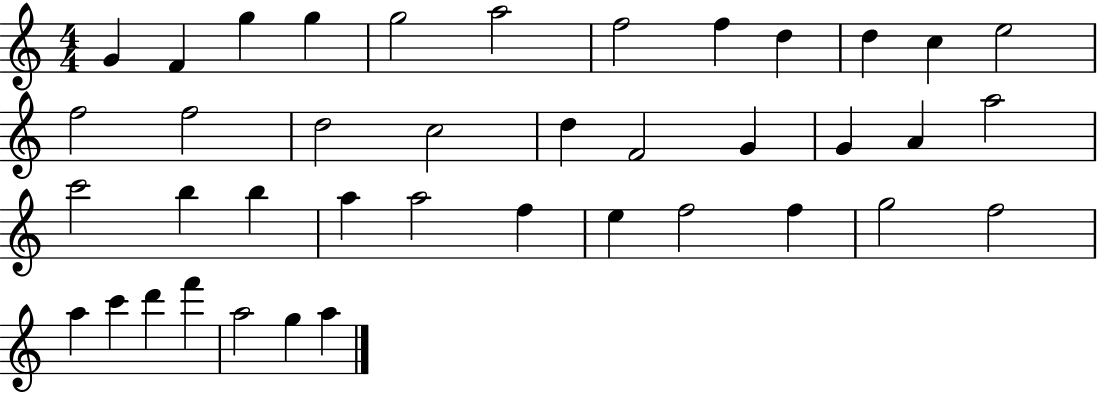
{
  \clef treble
  \numericTimeSignature
  \time 4/4
  \key c \major
  g'4 f'4 g''4 g''4 | g''2 a''2 | f''2 f''4 d''4 | d''4 c''4 e''2 | \break f''2 f''2 | d''2 c''2 | d''4 f'2 g'4 | g'4 a'4 a''2 | \break c'''2 b''4 b''4 | a''4 a''2 f''4 | e''4 f''2 f''4 | g''2 f''2 | \break a''4 c'''4 d'''4 f'''4 | a''2 g''4 a''4 | \bar "|."
}